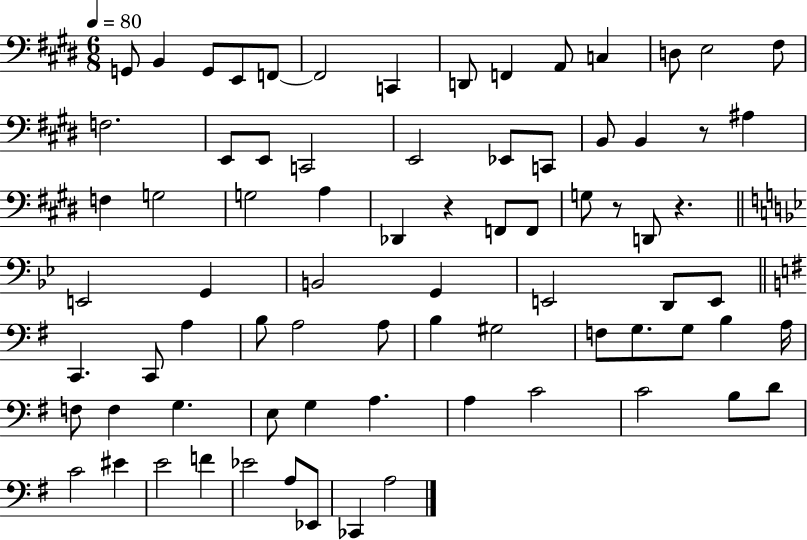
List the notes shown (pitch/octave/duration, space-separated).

G2/e B2/q G2/e E2/e F2/e F2/h C2/q D2/e F2/q A2/e C3/q D3/e E3/h F#3/e F3/h. E2/e E2/e C2/h E2/h Eb2/e C2/e B2/e B2/q R/e A#3/q F3/q G3/h G3/h A3/q Db2/q R/q F2/e F2/e G3/e R/e D2/e R/q. E2/h G2/q B2/h G2/q E2/h D2/e E2/e C2/q. C2/e A3/q B3/e A3/h A3/e B3/q G#3/h F3/e G3/e. G3/e B3/q A3/s F3/e F3/q G3/q. E3/e G3/q A3/q. A3/q C4/h C4/h B3/e D4/e C4/h E#4/q E4/h F4/q Eb4/h A3/e Eb2/e Cb2/q A3/h